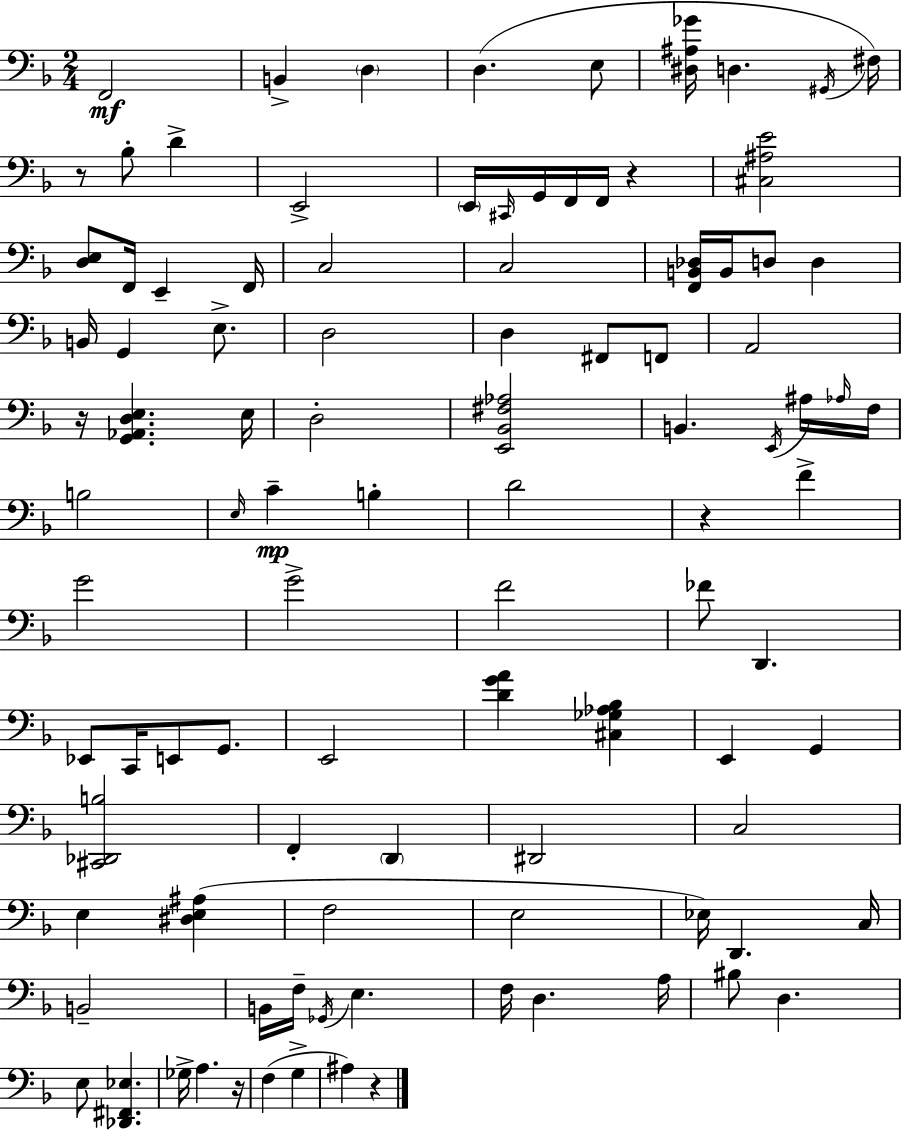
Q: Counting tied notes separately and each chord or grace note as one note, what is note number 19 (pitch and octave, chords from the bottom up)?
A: [D3,E3]